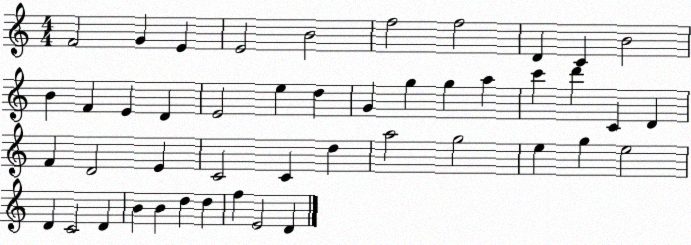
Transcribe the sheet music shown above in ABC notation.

X:1
T:
M:4/4
L:1/8
K:C
F4 G2 E2 | E4 B4 | f4 f4 | D2 C2 B4 |
B2 F2 E2 D2 | E4 e2 d2 | G2 g2 g2 a2 | c'2 d'2 C2 D2 |
F2 D4 E2 | C4 C2 d2 | a4 g4 | e2 g2 e4 |
D2 C4 D2 | B2 B2 d2 d2 | f2 E4 D2 |]